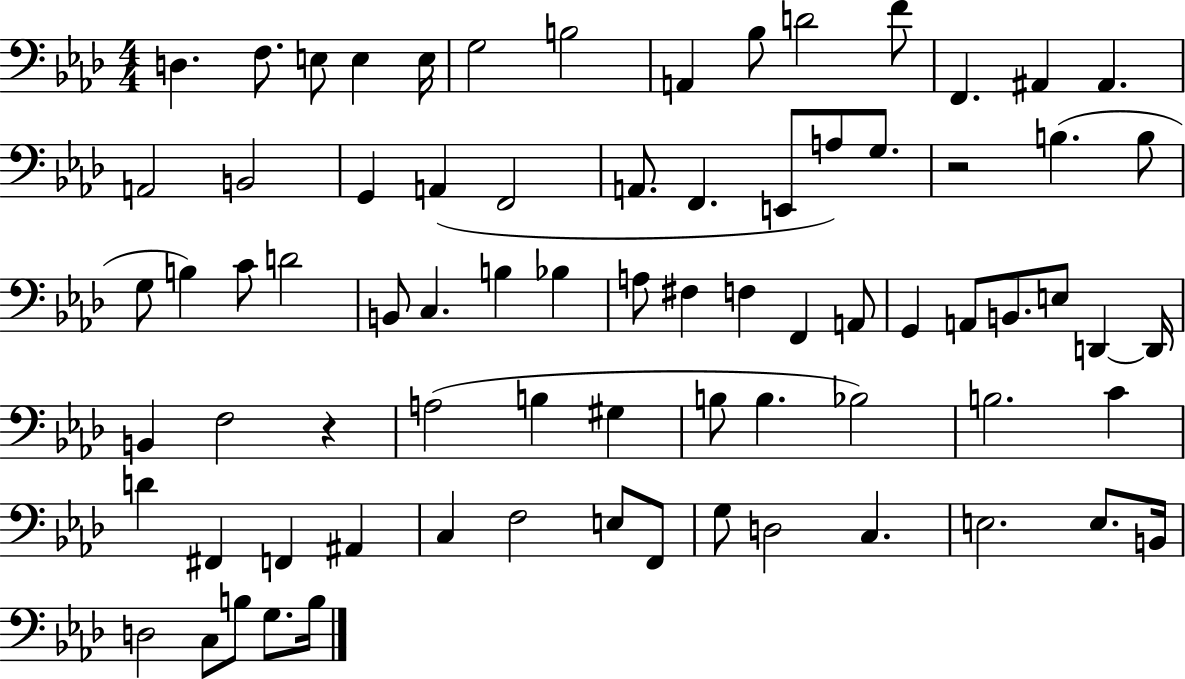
D3/q. F3/e. E3/e E3/q E3/s G3/h B3/h A2/q Bb3/e D4/h F4/e F2/q. A#2/q A#2/q. A2/h B2/h G2/q A2/q F2/h A2/e. F2/q. E2/e A3/e G3/e. R/h B3/q. B3/e G3/e B3/q C4/e D4/h B2/e C3/q. B3/q Bb3/q A3/e F#3/q F3/q F2/q A2/e G2/q A2/e B2/e. E3/e D2/q D2/s B2/q F3/h R/q A3/h B3/q G#3/q B3/e B3/q. Bb3/h B3/h. C4/q D4/q F#2/q F2/q A#2/q C3/q F3/h E3/e F2/e G3/e D3/h C3/q. E3/h. E3/e. B2/s D3/h C3/e B3/e G3/e. B3/s